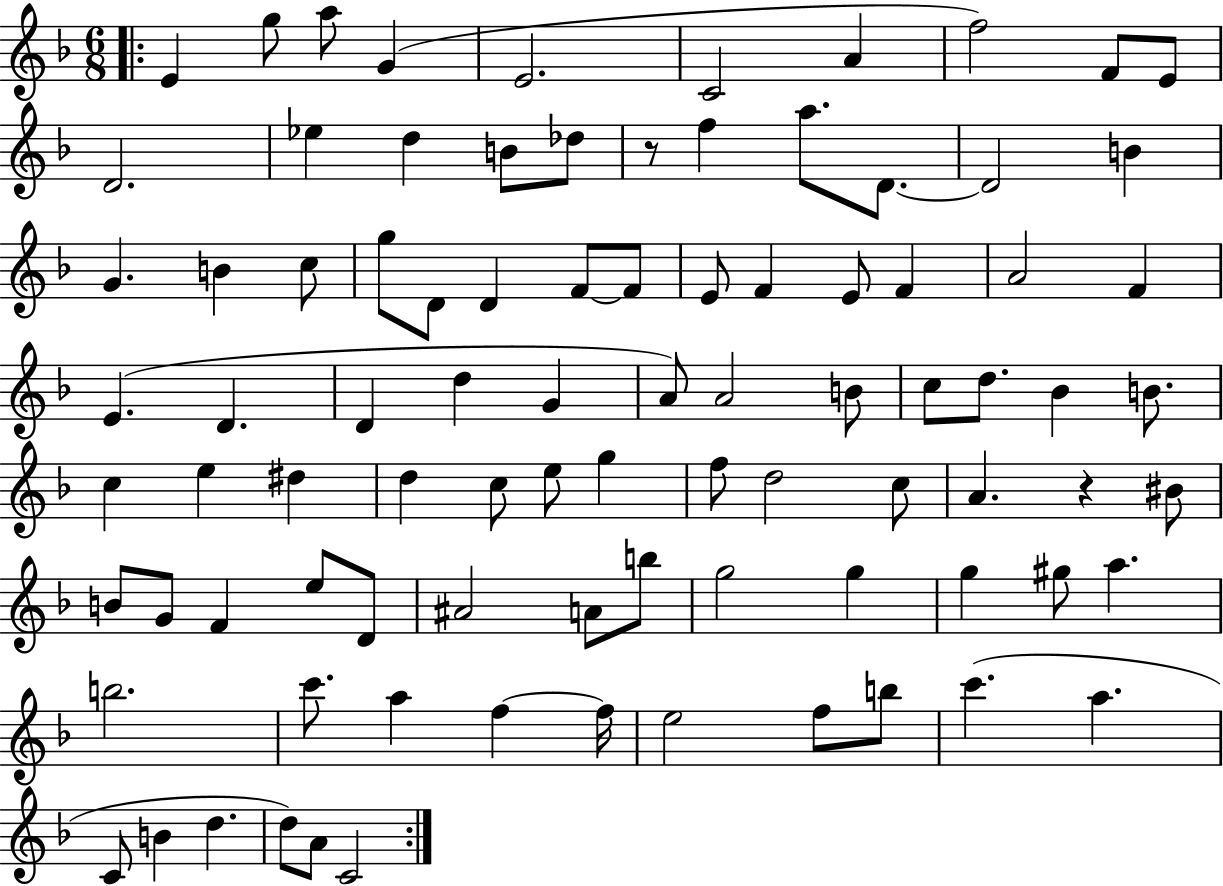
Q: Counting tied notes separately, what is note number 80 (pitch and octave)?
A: C6